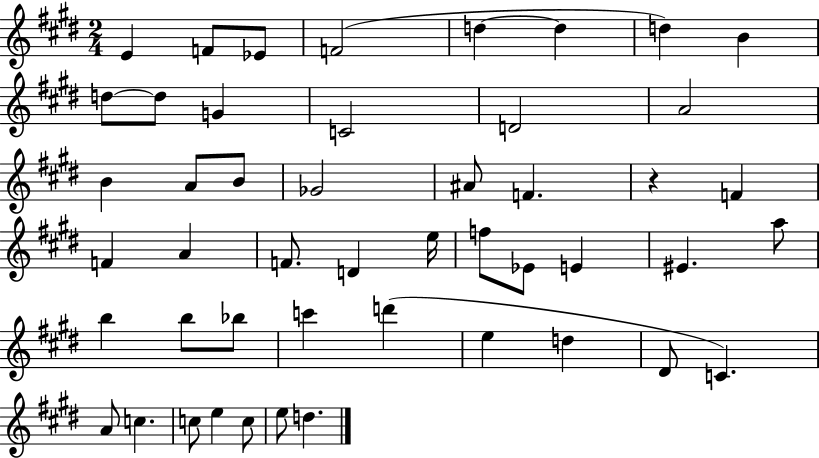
E4/q F4/e Eb4/e F4/h D5/q D5/q D5/q B4/q D5/e D5/e G4/q C4/h D4/h A4/h B4/q A4/e B4/e Gb4/h A#4/e F4/q. R/q F4/q F4/q A4/q F4/e. D4/q E5/s F5/e Eb4/e E4/q E#4/q. A5/e B5/q B5/e Bb5/e C6/q D6/q E5/q D5/q D#4/e C4/q. A4/e C5/q. C5/e E5/q C5/e E5/e D5/q.